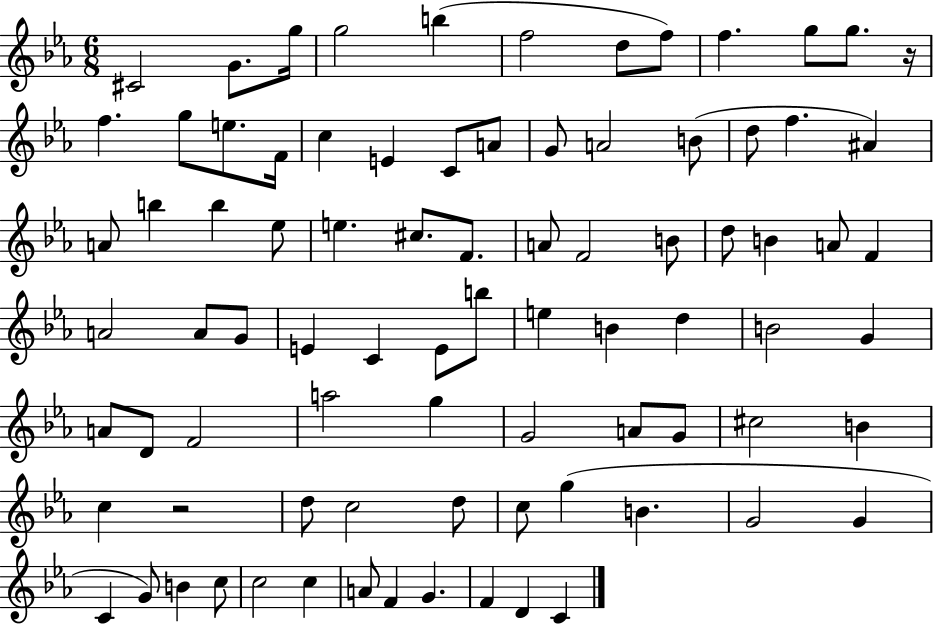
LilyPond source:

{
  \clef treble
  \numericTimeSignature
  \time 6/8
  \key ees \major
  cis'2 g'8. g''16 | g''2 b''4( | f''2 d''8 f''8) | f''4. g''8 g''8. r16 | \break f''4. g''8 e''8. f'16 | c''4 e'4 c'8 a'8 | g'8 a'2 b'8( | d''8 f''4. ais'4) | \break a'8 b''4 b''4 ees''8 | e''4. cis''8. f'8. | a'8 f'2 b'8 | d''8 b'4 a'8 f'4 | \break a'2 a'8 g'8 | e'4 c'4 e'8 b''8 | e''4 b'4 d''4 | b'2 g'4 | \break a'8 d'8 f'2 | a''2 g''4 | g'2 a'8 g'8 | cis''2 b'4 | \break c''4 r2 | d''8 c''2 d''8 | c''8 g''4( b'4. | g'2 g'4 | \break c'4 g'8) b'4 c''8 | c''2 c''4 | a'8 f'4 g'4. | f'4 d'4 c'4 | \break \bar "|."
}